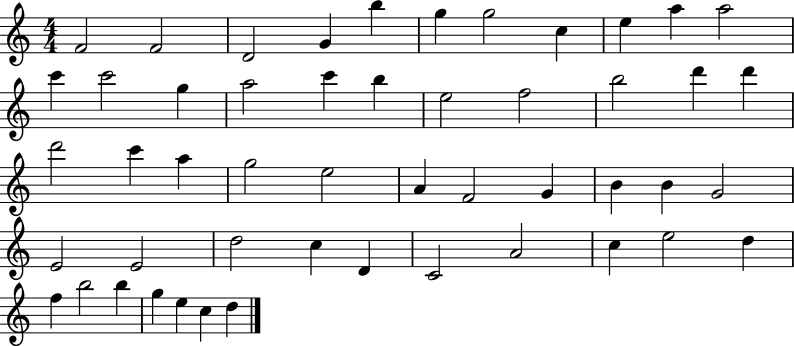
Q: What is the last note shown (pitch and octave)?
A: D5